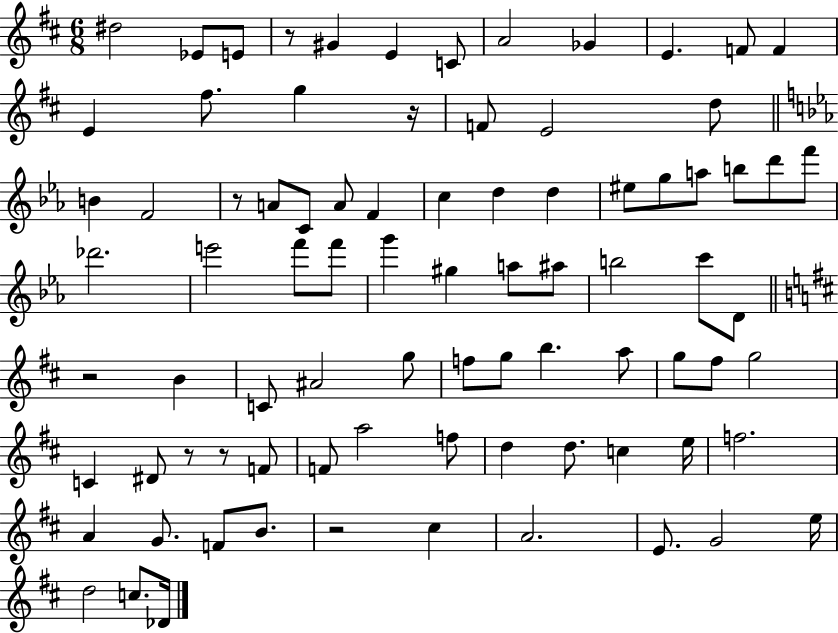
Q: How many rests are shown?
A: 7